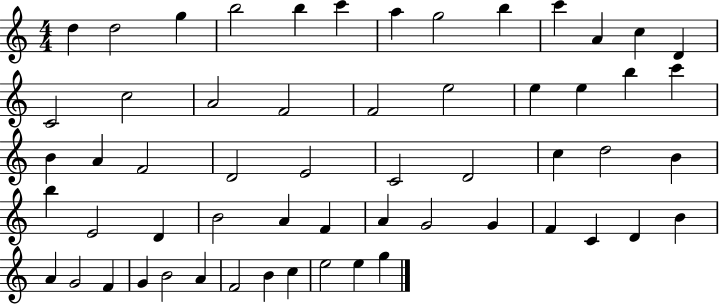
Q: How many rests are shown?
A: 0